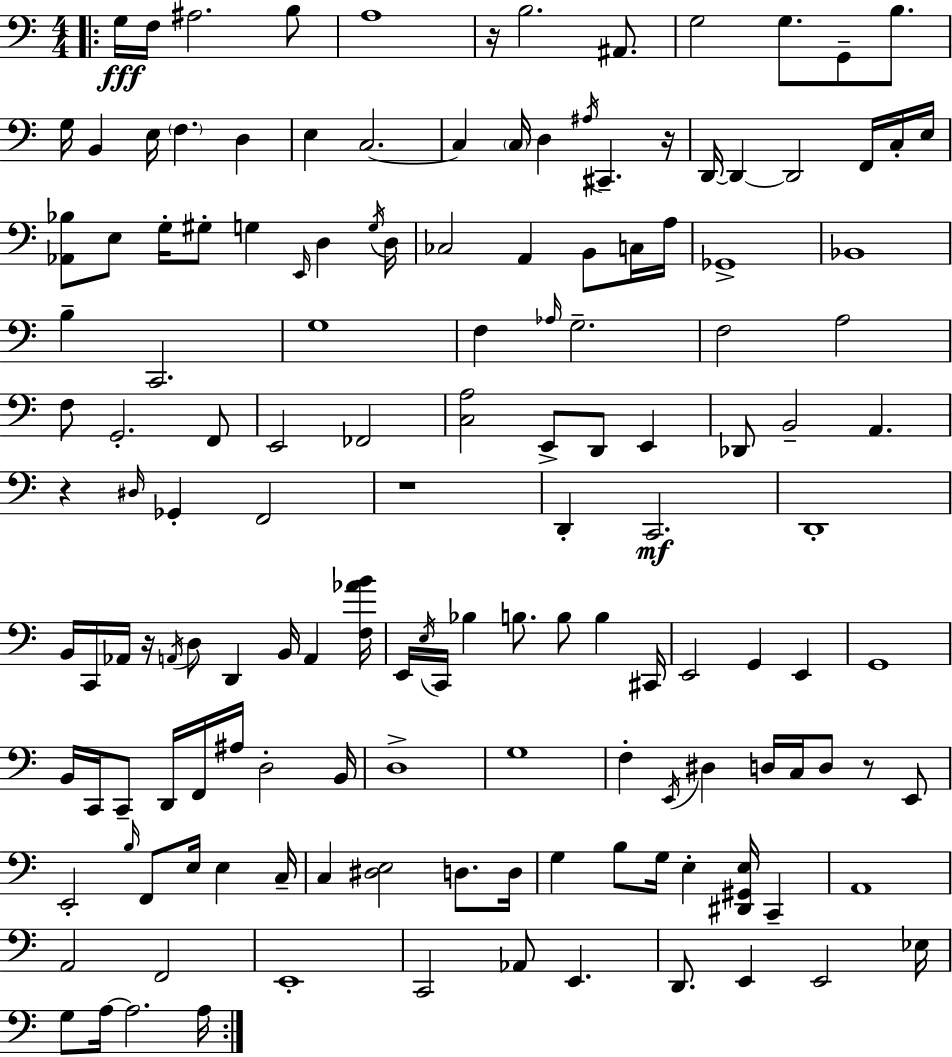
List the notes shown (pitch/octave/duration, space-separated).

G3/s F3/s A#3/h. B3/e A3/w R/s B3/h. A#2/e. G3/h G3/e. G2/e B3/e. G3/s B2/q E3/s F3/q. D3/q E3/q C3/h. C3/q C3/s D3/q {A#3/s} C#2/q. R/s D2/s D2/q D2/h F2/s C3/s E3/s [Ab2,Bb3]/e E3/e G3/s G#3/e G3/q {E2/s} D3/q {G3/s} D3/s Cb3/h A2/q B2/e C3/s A3/s Gb2/w Bb2/w B3/q C2/h. G3/w F3/q {Ab3/s} G3/h. F3/h A3/h F3/e G2/h. F2/e E2/h Fb2/h [C3,A3]/h E2/e D2/e E2/q Db2/e B2/h A2/q. R/q {D#3/s} Gb2/q F2/h R/w D2/q C2/h. D2/w B2/s C2/s Ab2/s R/s {A2/s} D3/e D2/q B2/s A2/q [F3,Ab4,B4]/s E2/s {E3/s} C2/s Bb3/q B3/e. B3/e B3/q C#2/s E2/h G2/q E2/q G2/w B2/s C2/s C2/e D2/s F2/s A#3/s D3/h B2/s D3/w G3/w F3/q {E2/s} D#3/q D3/s C3/s D3/e R/e E2/e E2/h {B3/s} F2/e E3/s E3/q C3/s C3/q [D#3,E3]/h D3/e. D3/s G3/q B3/e G3/s E3/q [D#2,G#2,E3]/s C2/q A2/w A2/h F2/h E2/w C2/h Ab2/e E2/q. D2/e. E2/q E2/h Eb3/s G3/e A3/s A3/h. A3/s